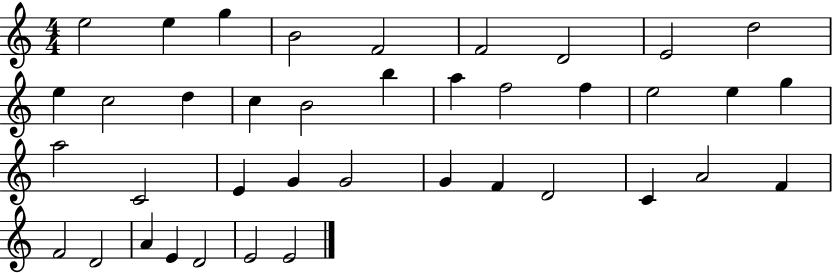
{
  \clef treble
  \numericTimeSignature
  \time 4/4
  \key c \major
  e''2 e''4 g''4 | b'2 f'2 | f'2 d'2 | e'2 d''2 | \break e''4 c''2 d''4 | c''4 b'2 b''4 | a''4 f''2 f''4 | e''2 e''4 g''4 | \break a''2 c'2 | e'4 g'4 g'2 | g'4 f'4 d'2 | c'4 a'2 f'4 | \break f'2 d'2 | a'4 e'4 d'2 | e'2 e'2 | \bar "|."
}